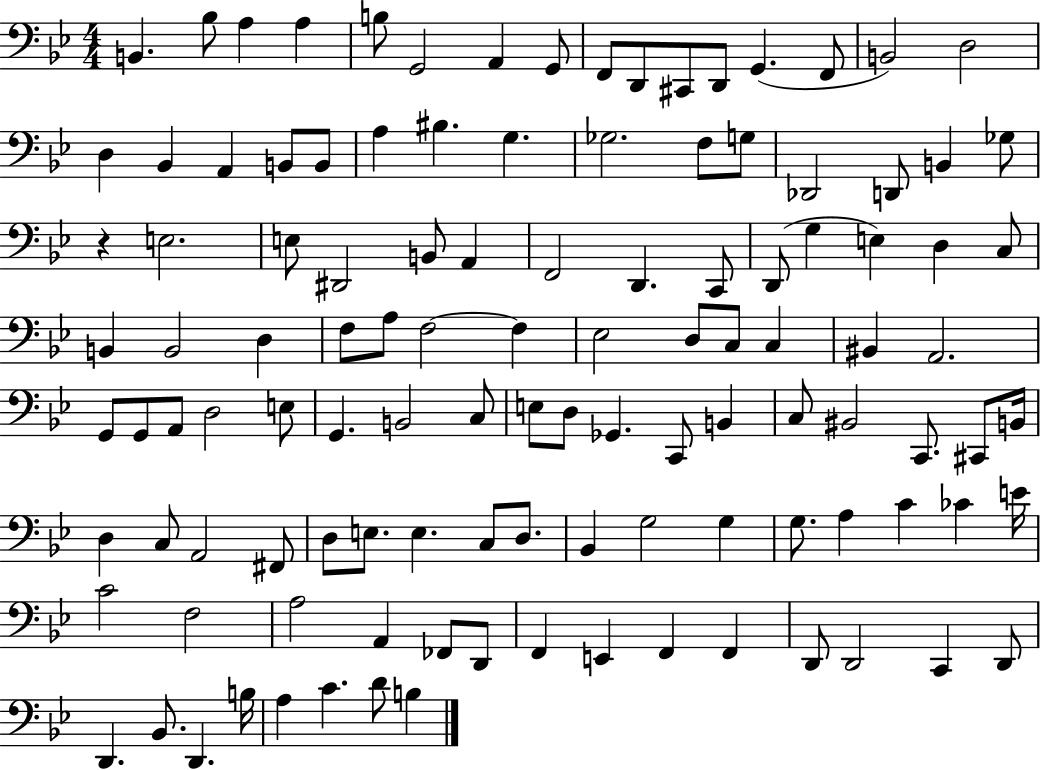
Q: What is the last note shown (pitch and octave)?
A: B3